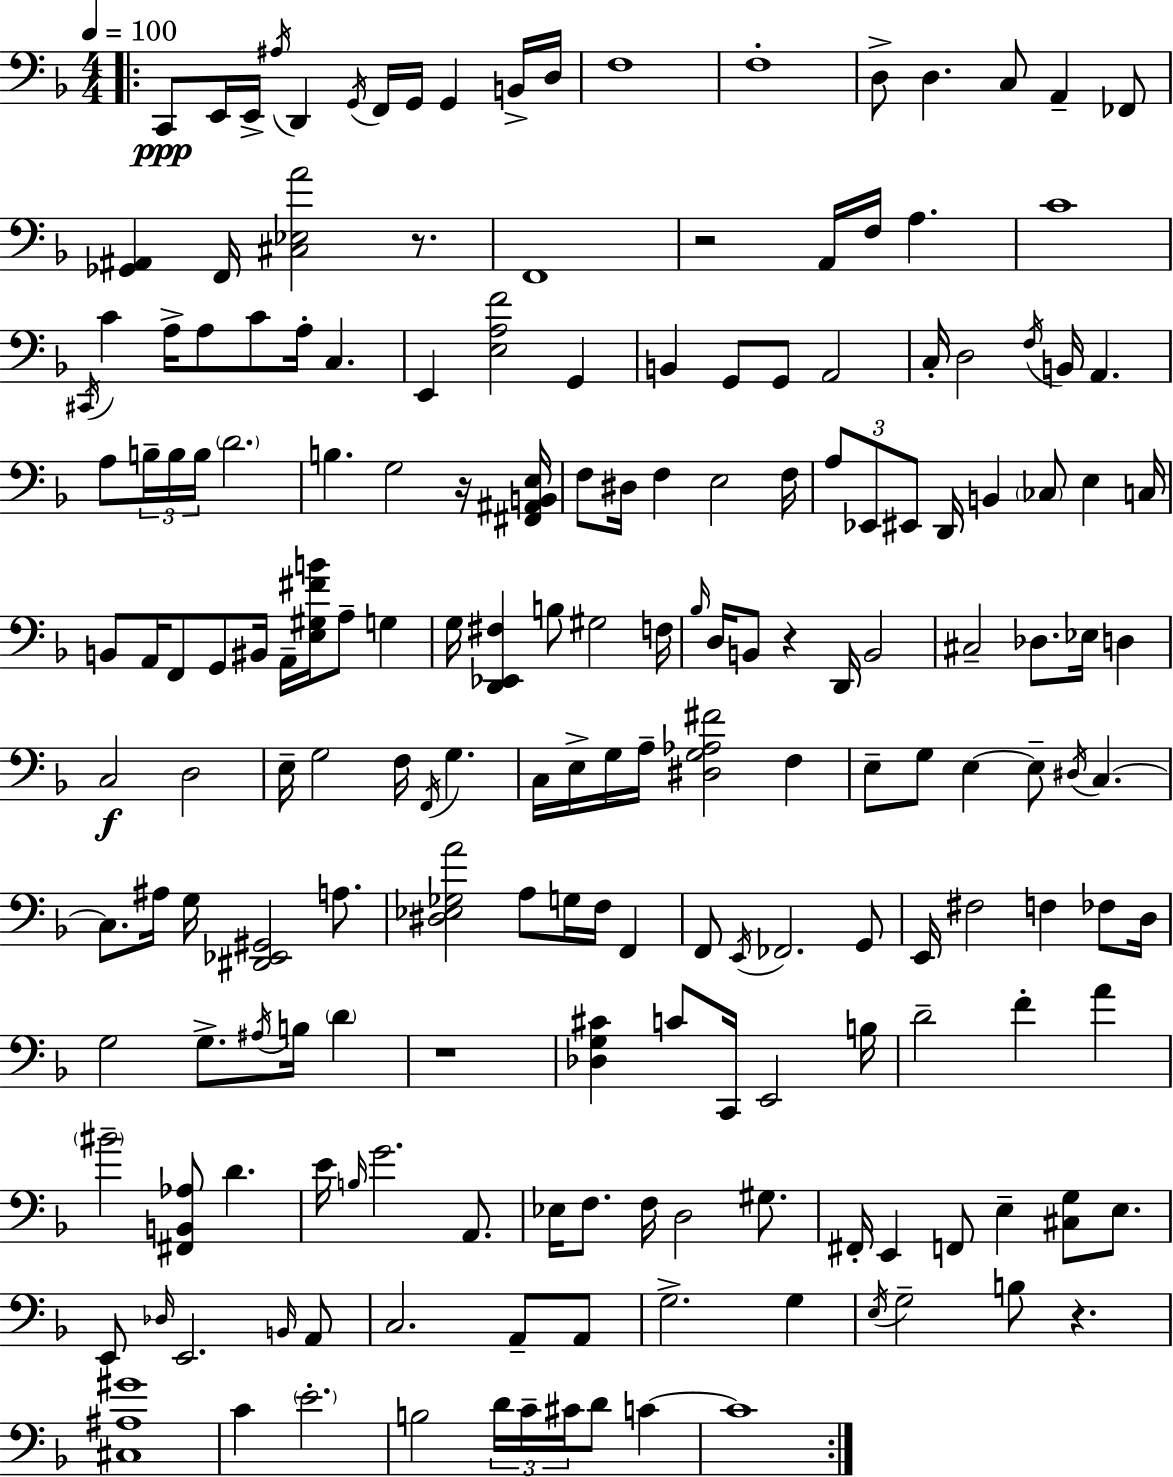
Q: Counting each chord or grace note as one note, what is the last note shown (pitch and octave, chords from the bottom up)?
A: C4